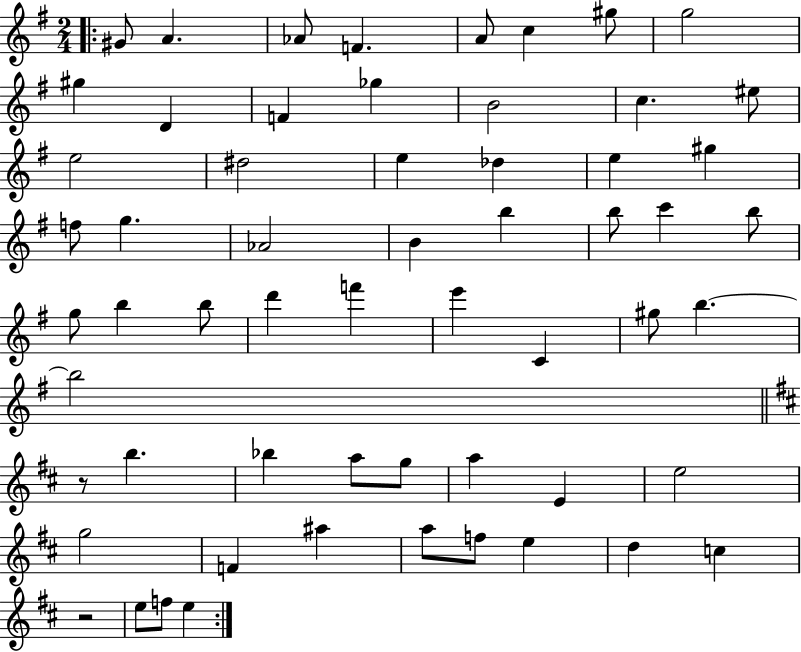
X:1
T:
M:2/4
L:1/8
K:G
|: ^G A3 | _A =F3 | A c2 ^g | g4 |
^g2 D2 | =F2 _g2 | B4 | c3 ^e |
e4 | ^d4 | e2 _d2 | e2 ^g2 |
=f g3 | _A4 | B2 b2 | b c'2 b |
g b2 b | d'2 =f'2 | e'2 C2 | ^g b3- |
b4 ||
K:Bm
z b3 | _b2 a g | a2 E2 | e4 |
g4 | =F2 ^a2 | a =f e2 | d2 =c2 |
z4 | e =f e2 :|